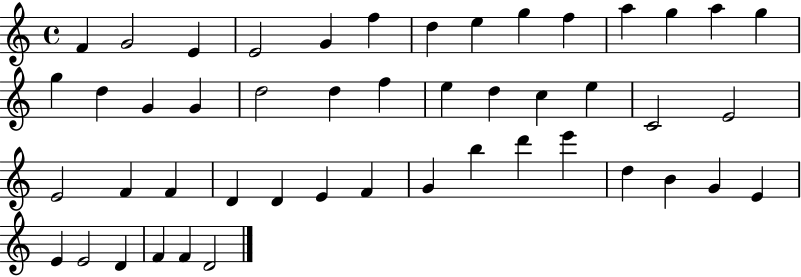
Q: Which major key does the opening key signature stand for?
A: C major